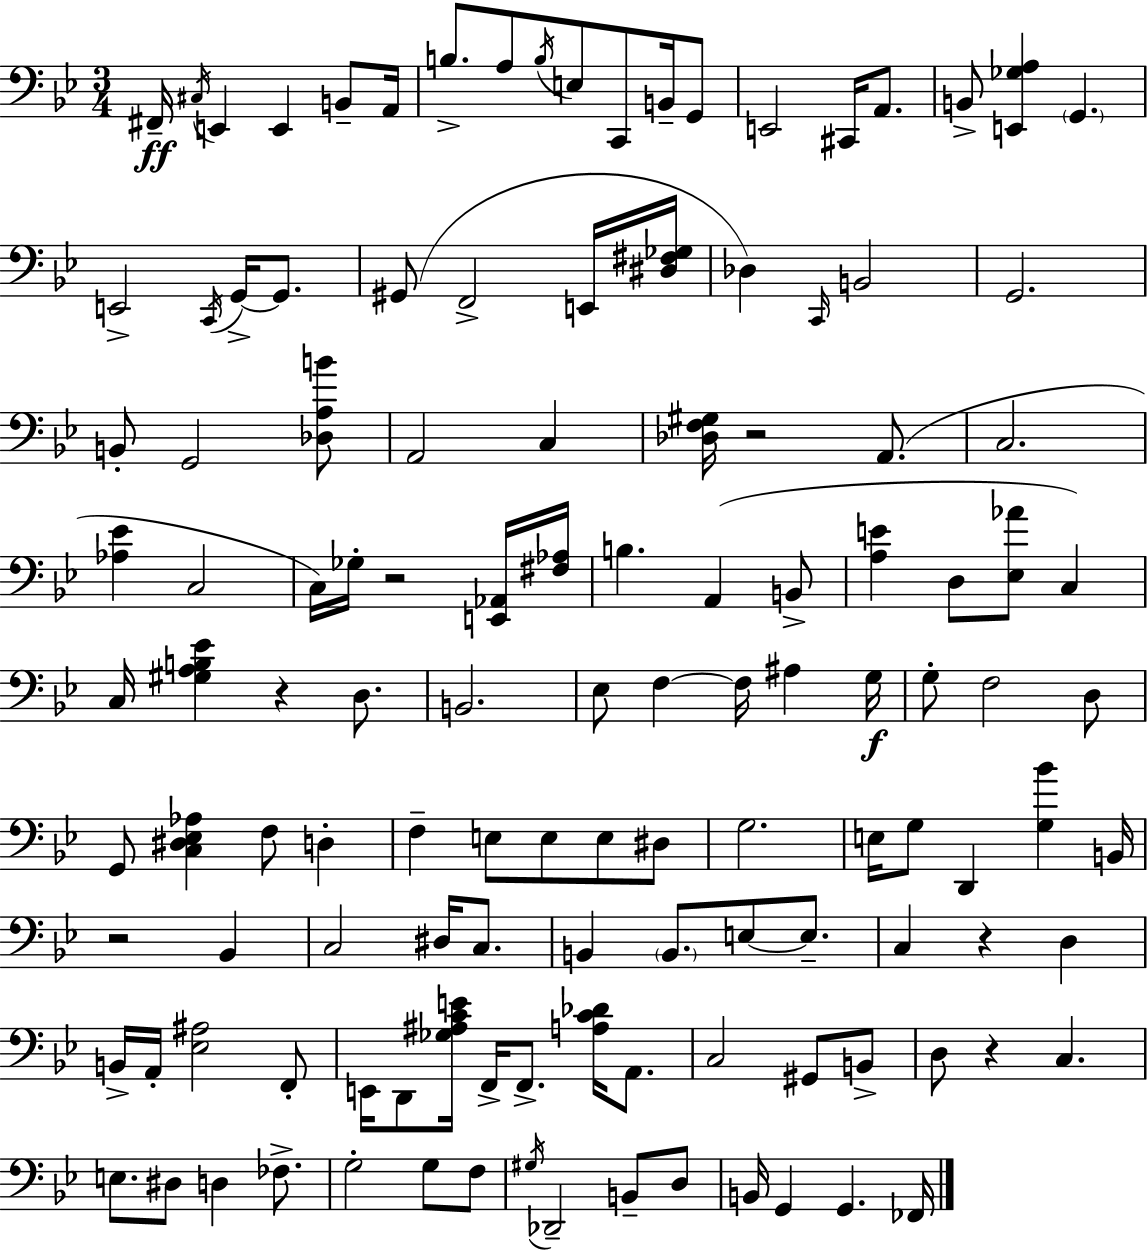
F#2/s {C#3/s} E2/q E2/q B2/e A2/s B3/e. A3/e {B3/s} E3/e C2/e B2/s G2/e E2/h C#2/s A2/e. B2/e [E2,Gb3,A3]/q G2/q. E2/h {C2/s} G2/s G2/e. G#2/e F2/h E2/s [D#3,F#3,Gb3]/s Db3/q {C2/s} B2/h G2/h. B2/e G2/h [Db3,A3,B4]/e A2/h C3/q [Db3,F3,G#3]/s R/h A2/e. C3/h. [Ab3,Eb4]/q C3/h C3/s Gb3/s R/h [E2,Ab2]/s [F#3,Ab3]/s B3/q. A2/q B2/e [A3,E4]/q D3/e [Eb3,Ab4]/e C3/q C3/s [G#3,A3,B3,Eb4]/q R/q D3/e. B2/h. Eb3/e F3/q F3/s A#3/q G3/s G3/e F3/h D3/e G2/e [C3,D#3,Eb3,Ab3]/q F3/e D3/q F3/q E3/e E3/e E3/e D#3/e G3/h. E3/s G3/e D2/q [G3,Bb4]/q B2/s R/h Bb2/q C3/h D#3/s C3/e. B2/q B2/e. E3/e E3/e. C3/q R/q D3/q B2/s A2/s [Eb3,A#3]/h F2/e E2/s D2/e [Gb3,A#3,C4,E4]/s F2/s F2/e. [A3,C4,Db4]/s A2/e. C3/h G#2/e B2/e D3/e R/q C3/q. E3/e. D#3/e D3/q Fb3/e. G3/h G3/e F3/e {G#3/s} Db2/h B2/e D3/e B2/s G2/q G2/q. Fb2/s